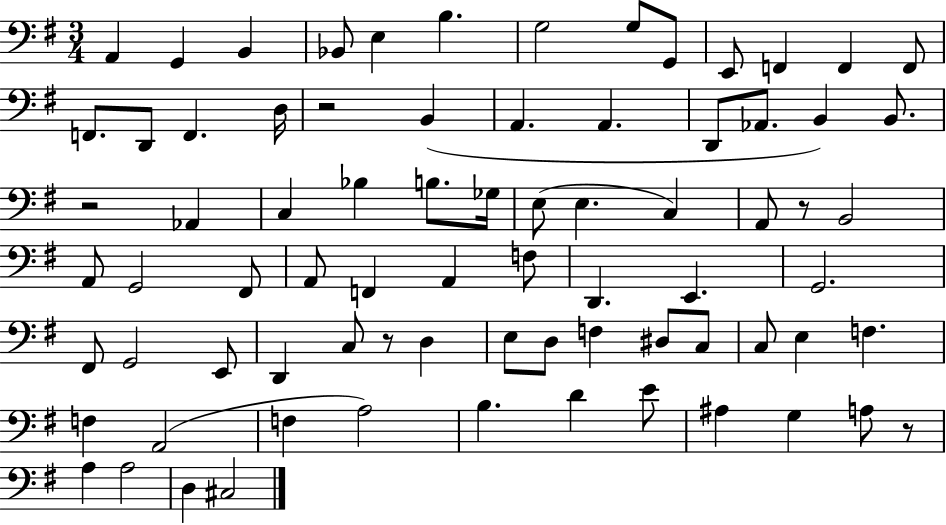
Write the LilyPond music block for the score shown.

{
  \clef bass
  \numericTimeSignature
  \time 3/4
  \key g \major
  a,4 g,4 b,4 | bes,8 e4 b4. | g2 g8 g,8 | e,8 f,4 f,4 f,8 | \break f,8. d,8 f,4. d16 | r2 b,4( | a,4. a,4. | d,8 aes,8. b,4) b,8. | \break r2 aes,4 | c4 bes4 b8. ges16 | e8( e4. c4) | a,8 r8 b,2 | \break a,8 g,2 fis,8 | a,8 f,4 a,4 f8 | d,4. e,4. | g,2. | \break fis,8 g,2 e,8 | d,4 c8 r8 d4 | e8 d8 f4 dis8 c8 | c8 e4 f4. | \break f4 a,2( | f4 a2) | b4. d'4 e'8 | ais4 g4 a8 r8 | \break a4 a2 | d4 cis2 | \bar "|."
}